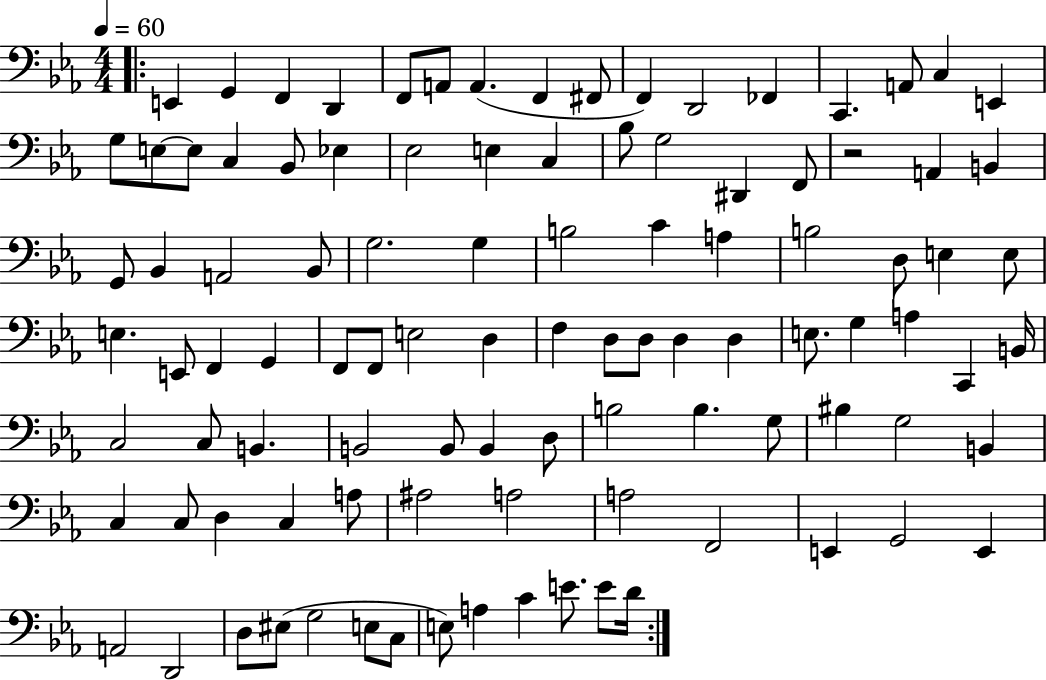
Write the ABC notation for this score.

X:1
T:
M:4/4
L:1/8
Q:1/4=60
K:Eb clef=bass
|: =E,,2 G,,2 F,,2 D,,2 | F,, =A,, (=A,,3 F,,2 ^F,, | F,,2) D,,4 _F,,2 | C,,3 =A,, C,2 =E,,2 |
G, =E,- =E, C,2 B,, _E,2 | E,4 =E,2 C,2 | B, G,4 ^D,,2 F,, | z4 =A,,2 =B,,2 |
G,, B,,2 =A,,4 B,, | G,6 G,2 | =B,4 C2 =A,2 | =B,4 D, =E,2 =E, |
=E,3 =E,, F,,2 G,,2 | F,, F,, =E,4 D,2 | F,2 D, D, D,2 D,2 | =E,3/2 G,2 =A,2 C,,2 =B,,/2 |
C,4 C, =B,,3 | =B,,4 =B,, =B,,2 D, | =B,4 =B,3 G, | ^B,2 G,4 =B,,2 |
C,2 C, D,2 C,2 =A, | ^A,4 =A,4 | =A,4 F,,4 | =E,,2 G,,4 =E,,2 |
=A,,4 D,,4 | D, (^E, G,4 =E, C, | =E,) =A,2 C2 =E3/2 =E D/2 :|